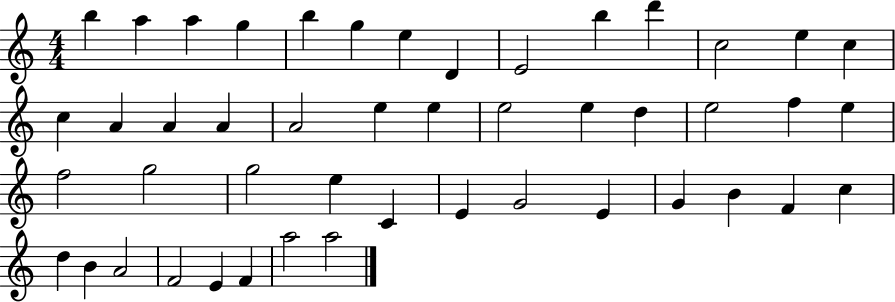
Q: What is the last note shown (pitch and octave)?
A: A5